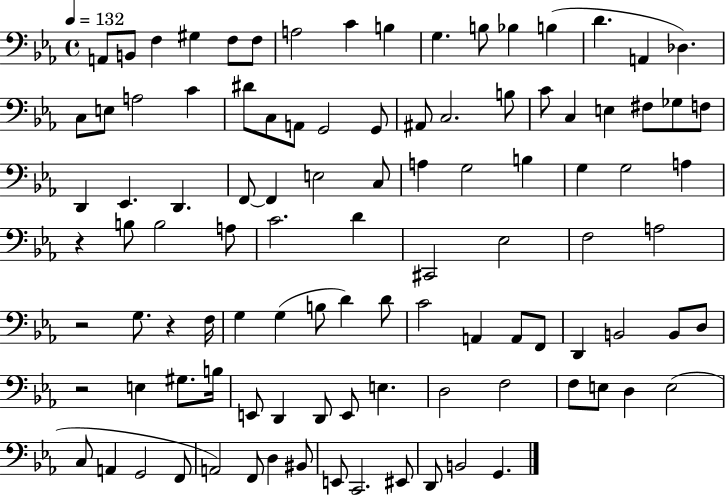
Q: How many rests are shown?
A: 4